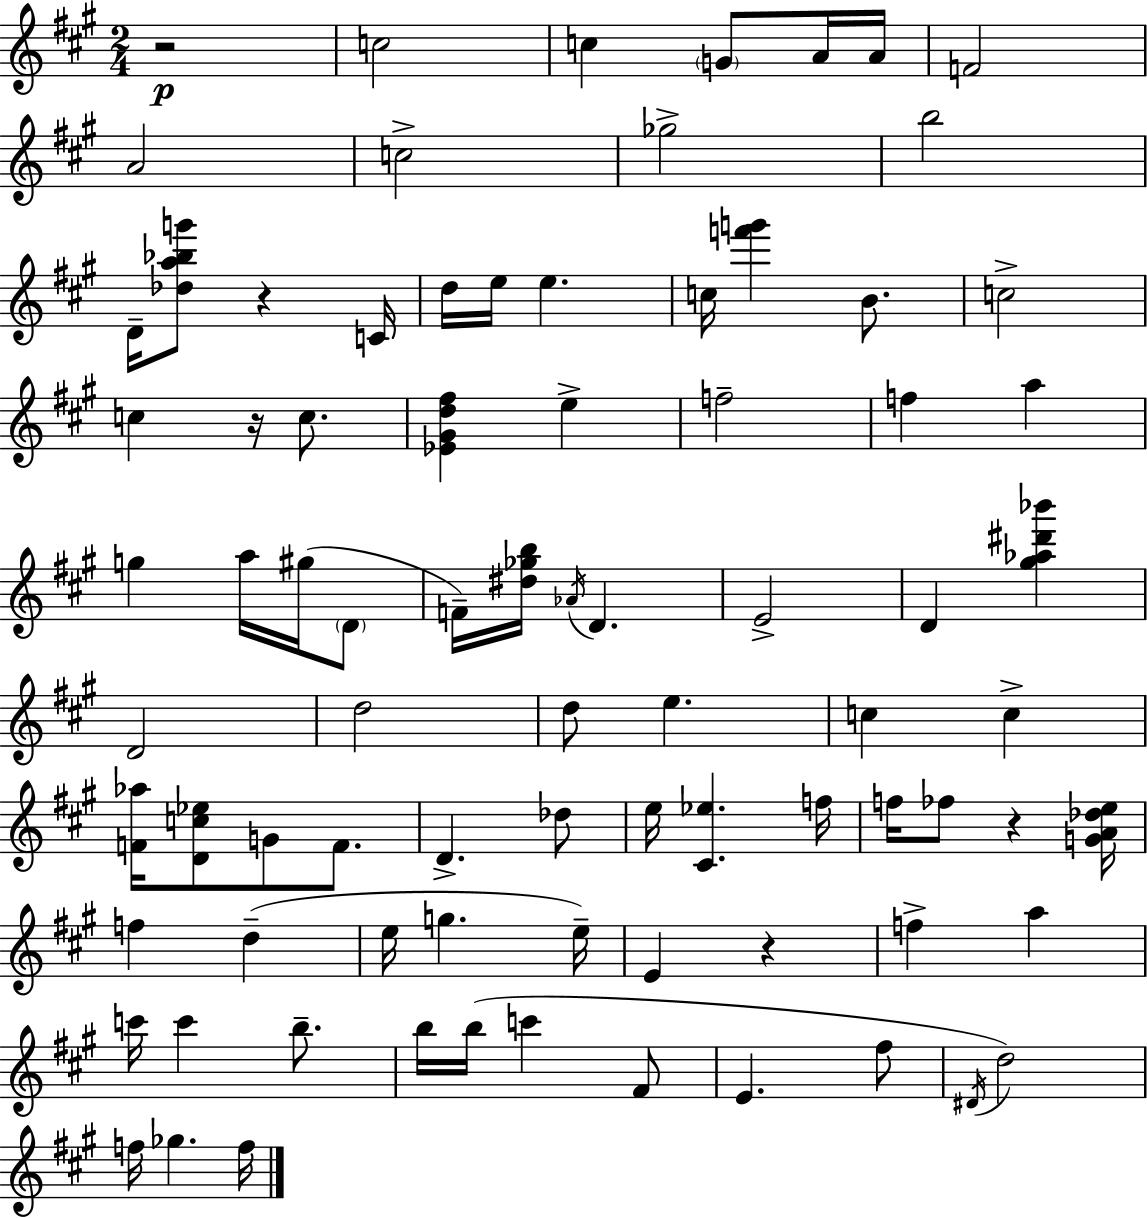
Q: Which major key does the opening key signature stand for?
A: A major